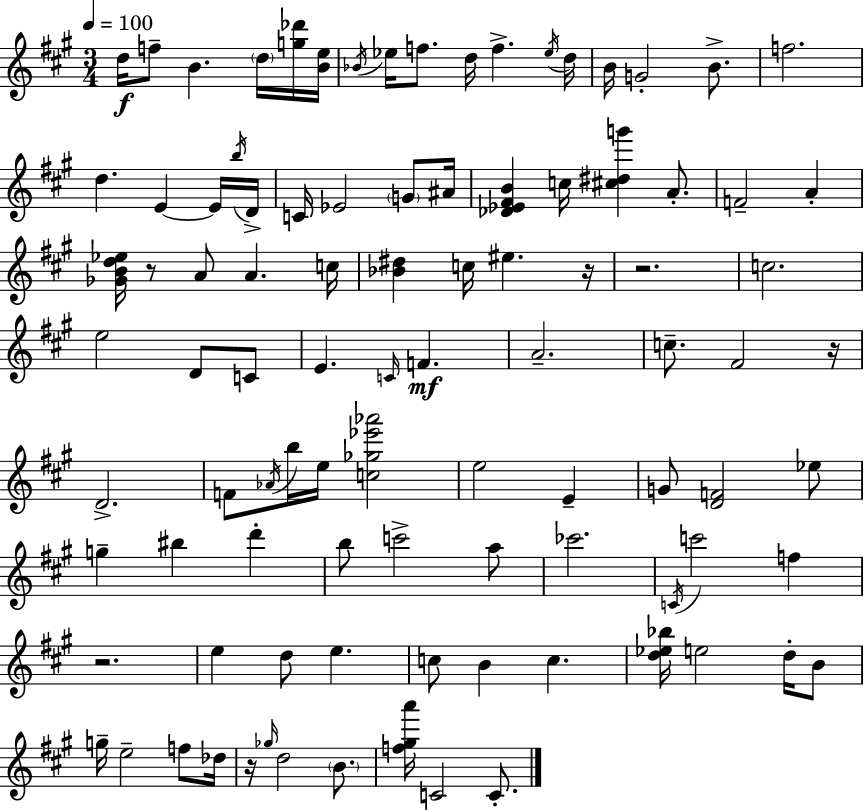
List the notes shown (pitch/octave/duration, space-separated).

D5/s F5/e B4/q. D5/s [G5,Db6]/s [B4,E5]/s {Bb4/s} Eb5/s F5/e. D5/s F5/q. {Eb5/s} D5/s B4/s G4/h B4/e. F5/h. D5/q. E4/q E4/s {B5/s} D4/s C4/s Eb4/h G4/e A#4/s [Db4,Eb4,F#4,B4]/q C5/s [C#5,D#5,G6]/q A4/e. F4/h A4/q [Gb4,B4,D5,Eb5]/s R/e A4/e A4/q. C5/s [Bb4,D#5]/q C5/s E#5/q. R/s R/h. C5/h. E5/h D4/e C4/e E4/q. {C4/s} F4/q. A4/h. C5/e. F#4/h R/s D4/h. F4/e {Ab4/s} B5/s E5/s [C5,Gb5,Eb6,Ab6]/h E5/h E4/q G4/e [D4,F4]/h Eb5/e G5/q B#5/q D6/q B5/e C6/h A5/e Cb6/h. {C4/s} C6/h F5/q R/h. E5/q D5/e E5/q. C5/e B4/q C5/q. [D5,Eb5,Bb5]/s E5/h D5/s B4/e G5/s E5/h F5/e Db5/s R/s {Gb5/s} D5/h B4/e. [F5,G#5,A6]/s C4/h C4/e.